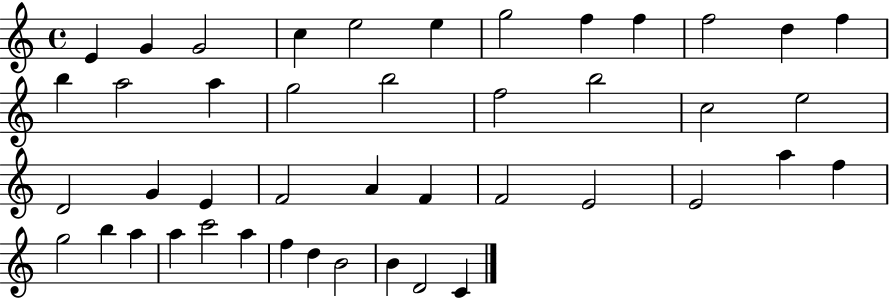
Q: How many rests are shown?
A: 0